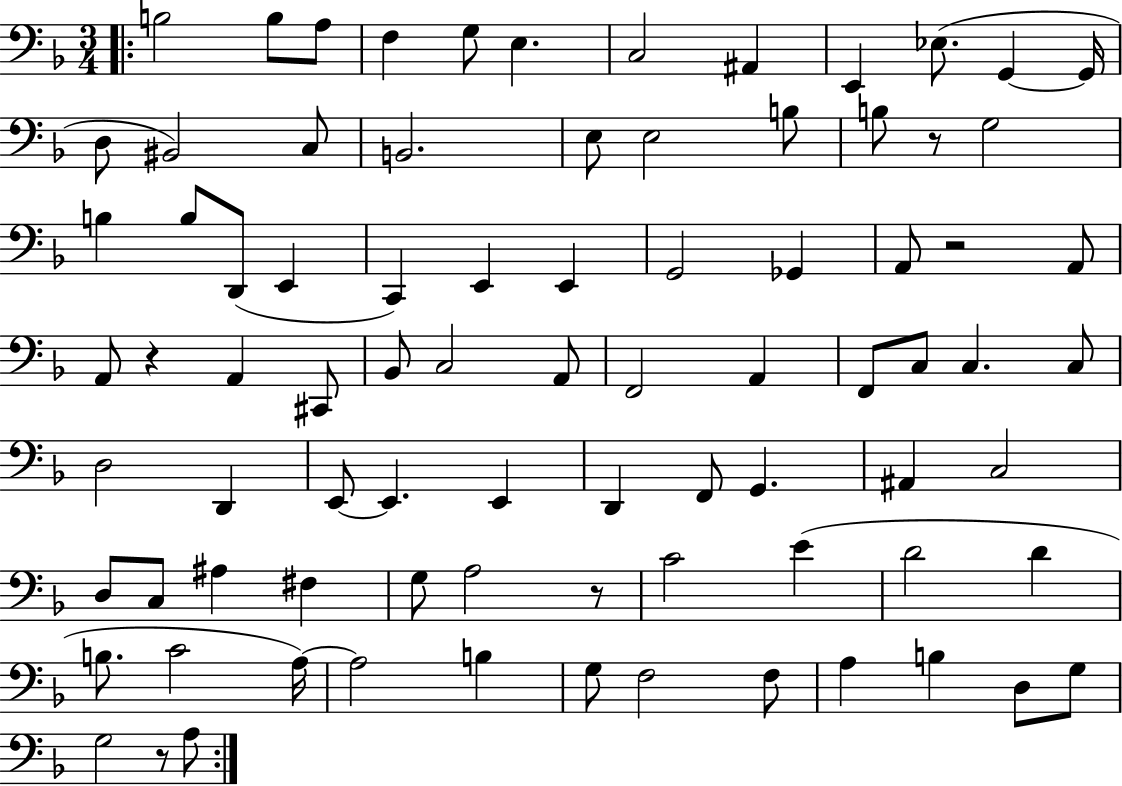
B3/h B3/e A3/e F3/q G3/e E3/q. C3/h A#2/q E2/q Eb3/e. G2/q G2/s D3/e B#2/h C3/e B2/h. E3/e E3/h B3/e B3/e R/e G3/h B3/q B3/e D2/e E2/q C2/q E2/q E2/q G2/h Gb2/q A2/e R/h A2/e A2/e R/q A2/q C#2/e Bb2/e C3/h A2/e F2/h A2/q F2/e C3/e C3/q. C3/e D3/h D2/q E2/e E2/q. E2/q D2/q F2/e G2/q. A#2/q C3/h D3/e C3/e A#3/q F#3/q G3/e A3/h R/e C4/h E4/q D4/h D4/q B3/e. C4/h A3/s A3/h B3/q G3/e F3/h F3/e A3/q B3/q D3/e G3/e G3/h R/e A3/e